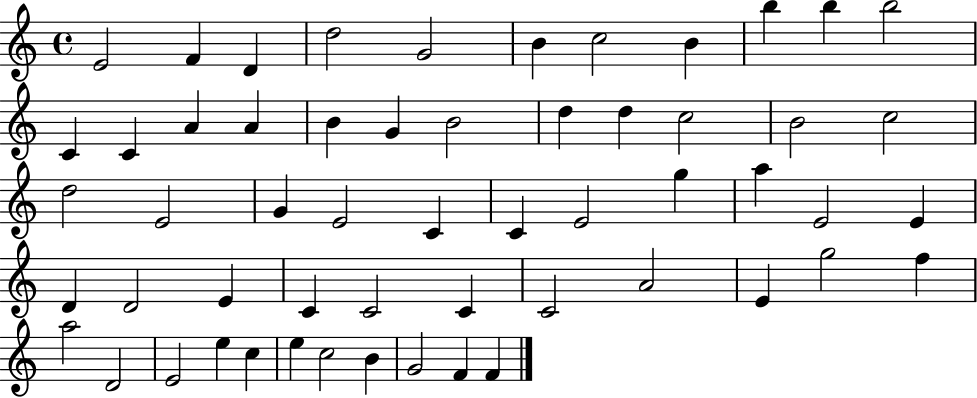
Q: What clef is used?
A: treble